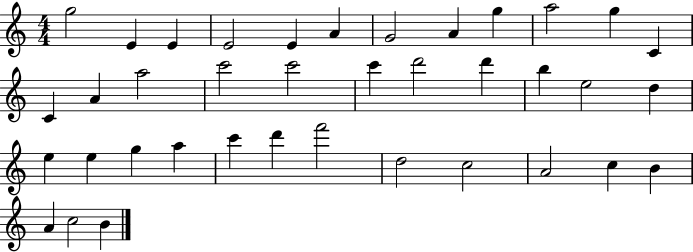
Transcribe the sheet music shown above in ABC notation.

X:1
T:
M:4/4
L:1/8
K:C
g4 E2 E2 | E4 E2 A2 | G4 A2 g2 | a4 g2 C2 |
C2 A2 a4 | c'4 c'4 | c'2 d'4 d'2 | b2 e4 d2 |
e2 e2 g2 a2 | c'2 d'2 f'4 | d4 c4 | A4 c2 B2 |
A2 c4 B2 |]